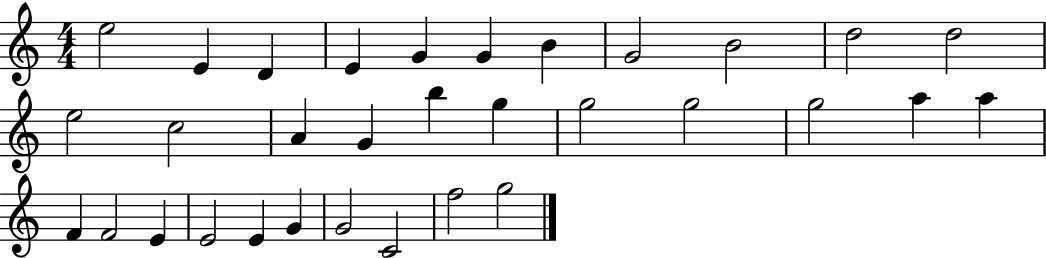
E5/h E4/q D4/q E4/q G4/q G4/q B4/q G4/h B4/h D5/h D5/h E5/h C5/h A4/q G4/q B5/q G5/q G5/h G5/h G5/h A5/q A5/q F4/q F4/h E4/q E4/h E4/q G4/q G4/h C4/h F5/h G5/h